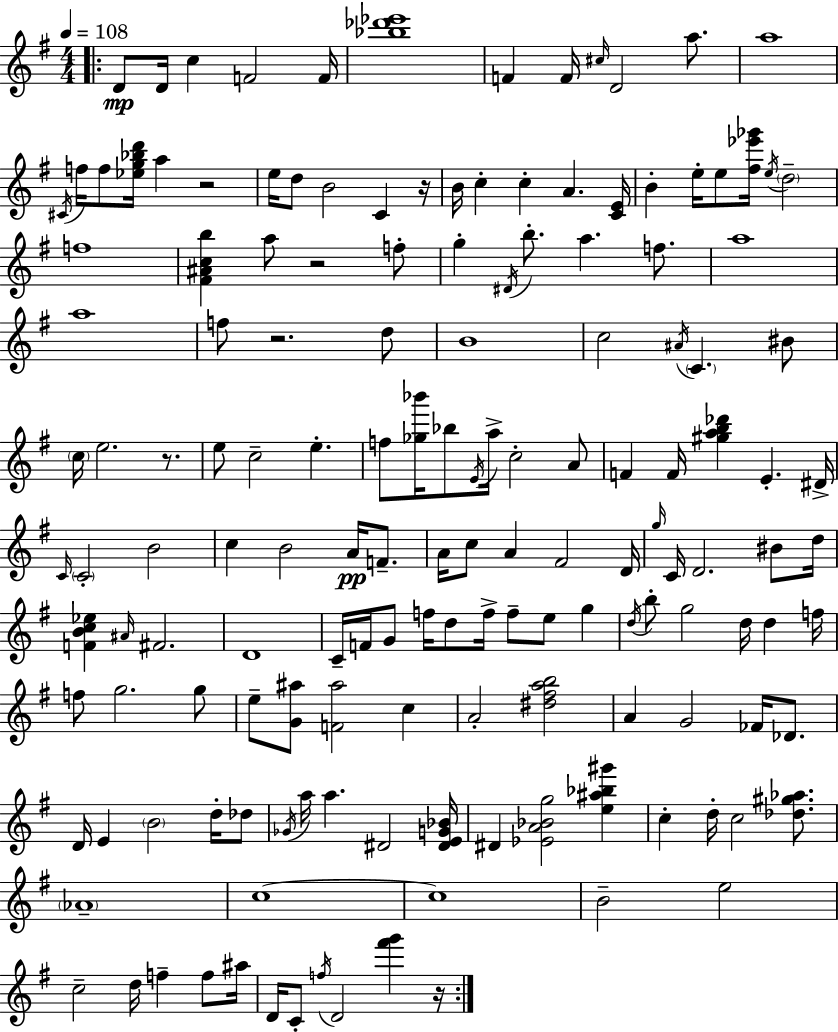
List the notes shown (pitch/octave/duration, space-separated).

D4/e D4/s C5/q F4/h F4/s [Bb5,Db6,Eb6]/w F4/q F4/s {C#5/s} D4/h A5/e. A5/w {C#4/s} F5/s F5/e [Eb5,G5,Bb5,D6]/s A5/q R/h E5/s D5/e B4/h C4/q R/s B4/s C5/q C5/q A4/q. [C4,E4]/s B4/q E5/s E5/e [F#5,Eb6,Gb6]/s {E5/s} D5/h F5/w [F#4,A#4,C5,B5]/q A5/e R/h F5/e G5/q {D#4/s} B5/e. A5/q. F5/e. A5/w A5/w F5/e R/h. D5/e B4/w C5/h {A#4/s} C4/q. B#4/e C5/s E5/h. R/e. E5/e C5/h E5/q. F5/e [Gb5,Bb6]/s Bb5/e {E4/s} A5/s C5/h A4/e F4/q F4/s [G#5,A5,B5,Db6]/q E4/q. D#4/s {C4/s} C4/h B4/h C5/q B4/h A4/s F4/e. A4/s C5/e A4/q F#4/h D4/s {G5/s} C4/s D4/h. B#4/e D5/s [F4,B4,C5,Eb5]/q {A#4/s} F#4/h. D4/w C4/s F4/s G4/e F5/s D5/e F5/s F5/e E5/e G5/q {D5/s} B5/e G5/h D5/s D5/q F5/s F5/e G5/h. G5/e E5/e [G4,A#5]/e [F4,A#5]/h C5/q A4/h [D#5,F#5,A5,B5]/h A4/q G4/h Fb4/s Db4/e. D4/s E4/q B4/h D5/s Db5/e {Gb4/s} A5/s A5/q. D#4/h [D#4,E4,G4,Bb4]/s D#4/q [Eb4,A4,Bb4,G5]/h [E5,A#5,Bb5,G#6]/q C5/q D5/s C5/h [Db5,G#5,Ab5]/e. Ab4/w C5/w C5/w B4/h E5/h C5/h D5/s F5/q F5/e A#5/s D4/s C4/e {F5/s} D4/h [F#6,G6]/q R/s